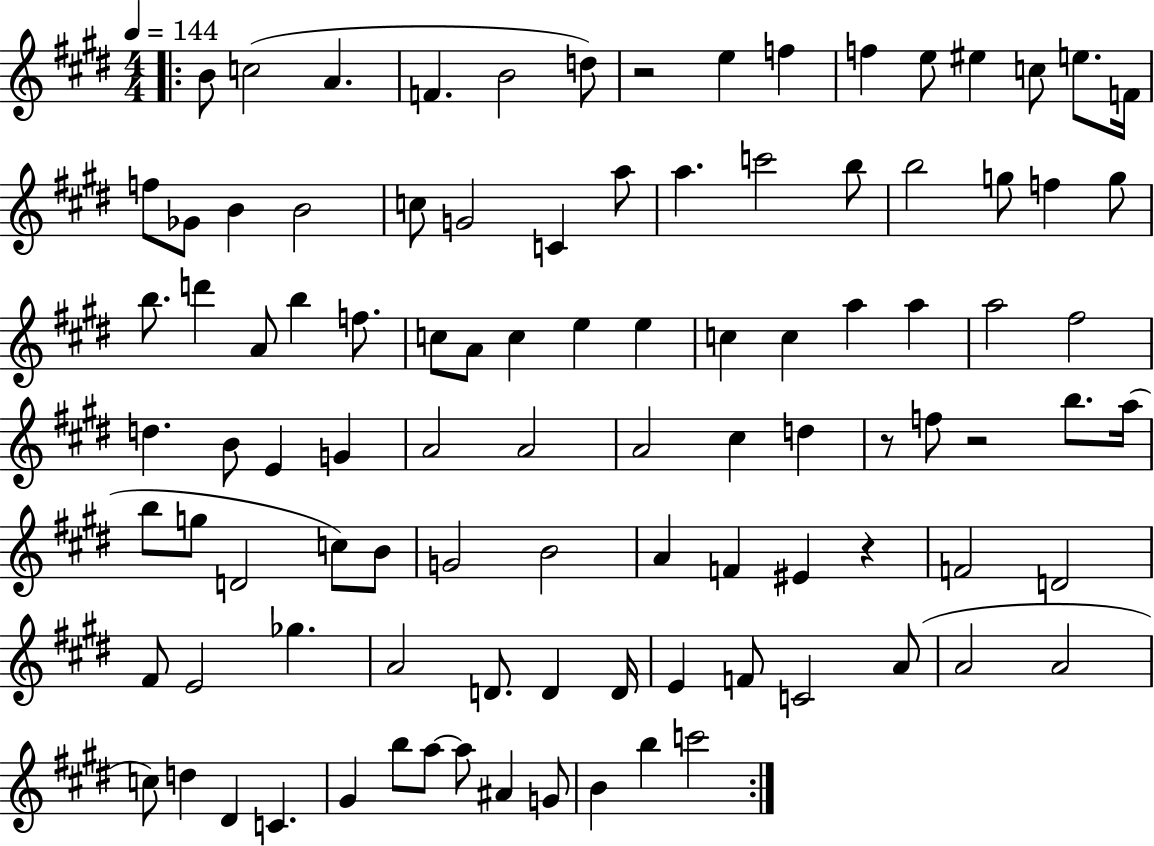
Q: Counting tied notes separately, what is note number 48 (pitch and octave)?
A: E4